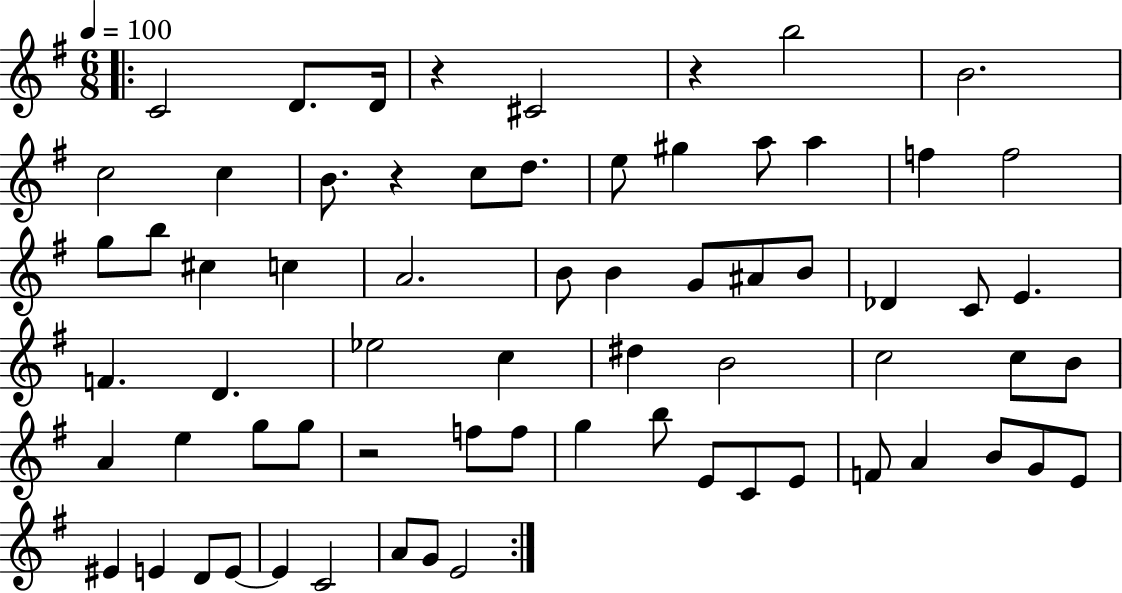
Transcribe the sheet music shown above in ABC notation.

X:1
T:
M:6/8
L:1/8
Q:1/4=100
K:G
|: C4 D3/2 D/2 | z2 ^C4 | z2 b4 | B6 |
c4 c2 | B3/2 z2 c d3/2 | e ^g2 a a2 | =f2 =f4 |
g b ^c2 =c2 | A6 | B B2 G ^A B | _D2 C E3 |
=F3 D3 | _e4 c2 | ^d2 B4 | c4 c B |
A2 e2 g g | z4 =f =f | g2 b E C E | =F A2 B G E |
^E2 =E2 D =E- | E2 C4 | A G E4 :|